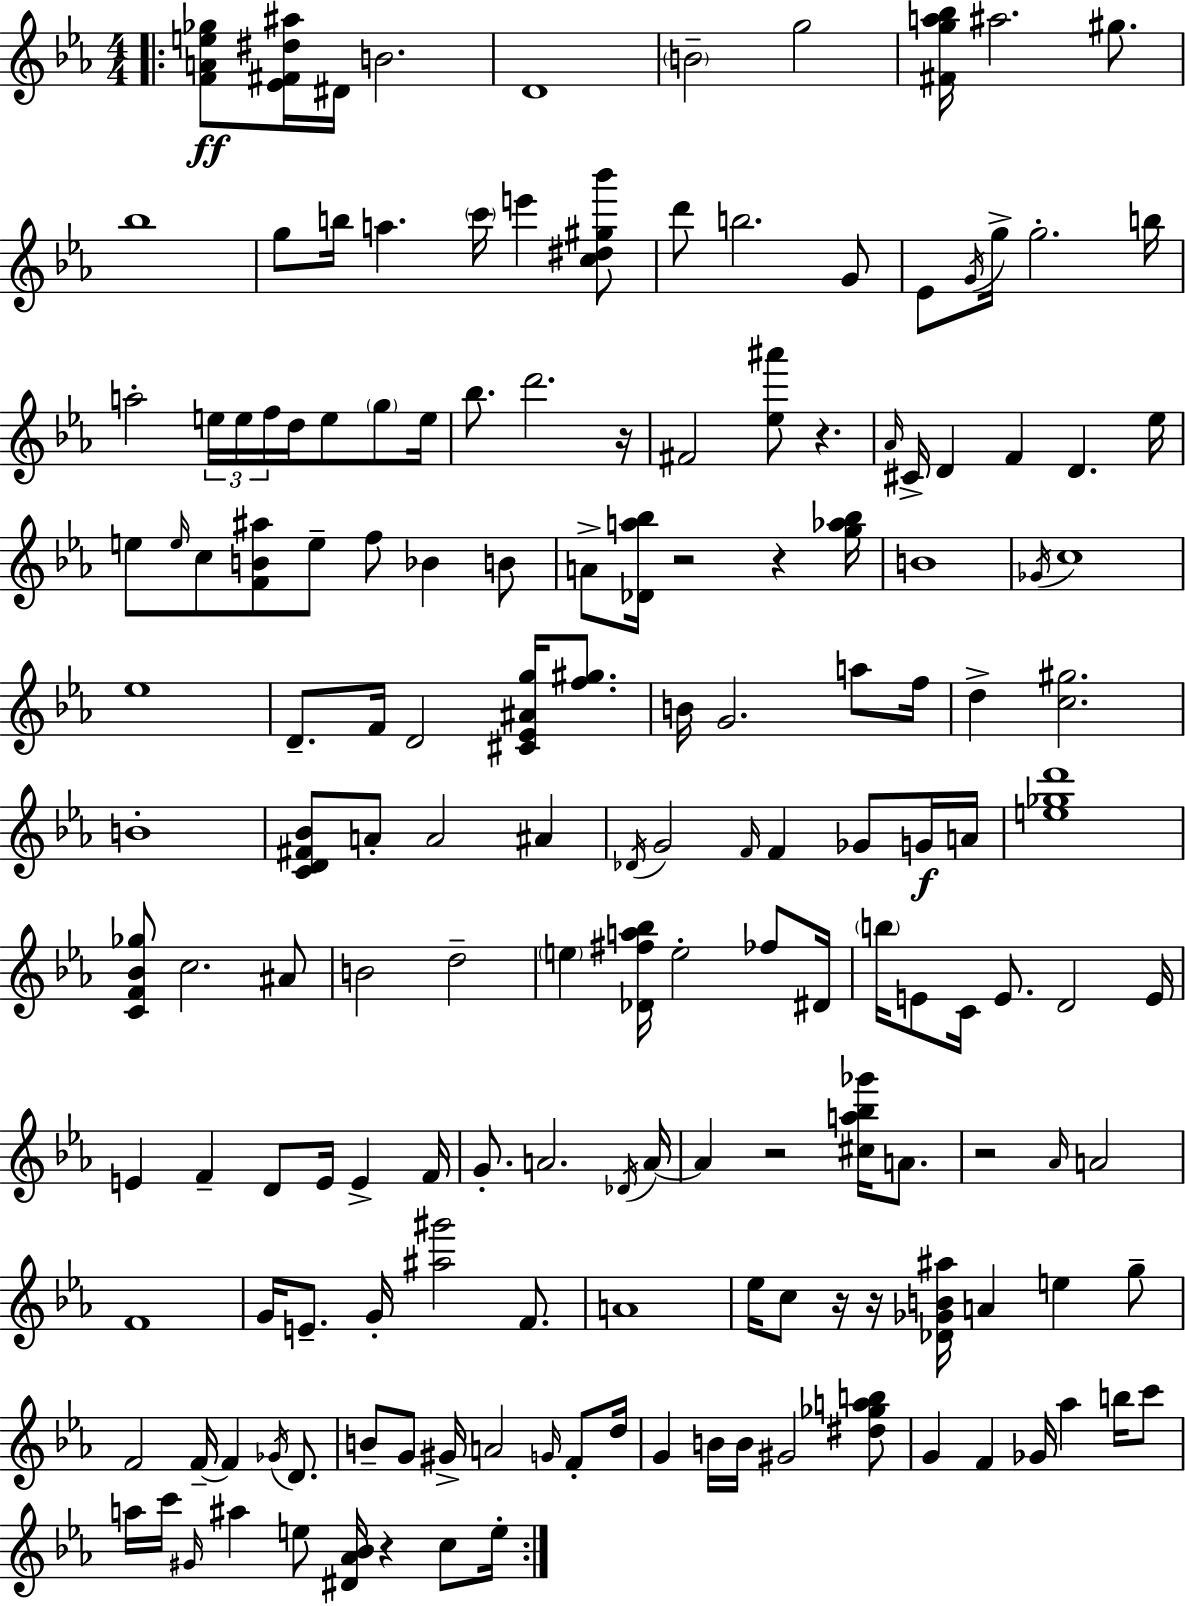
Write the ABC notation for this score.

X:1
T:
M:4/4
L:1/8
K:Eb
|: !ff![F=A=e_g] [_E^F^d^a]/2 ^D/2 =B6 | D8 | !tenuto!=B4 g4 | [^Fg=ab]/2 ^a6 ^g3/2 |
b8 | g =b/2 =a3 c'/2 =e'2 [c^d^g_b'] | d' =b6 G | E {/G/2} !accent!g/2 .g6 =b/2 |
.=a4 (3=e/2 =e/2 f/2 d/2 =e g =e/2 | b3/2 d'6 z/2 | ^F4 [e^a'] z3 | {A/2} !accent!^C/2 D2 F2 D3 e/2 |
=e {=e/2} c [F=B^a] !tenuto!=e f _B2 =B | !accent!=A [_D=ab]/2 z4 z2 [g_ab]/2 | =B8 | {/_G/2} c8 |
e8 | !tenuto!D3/2 F/2 D4 [^CE^Ag]/2 [f^g]3/2 | =B/2 G6 =a f/2 | !accent!d2 [c^g]6 |
.=B8 | [CD^FB] .=A =A4 ^A2 | {/_D/2} G4 {F/2} F2 _G !f!=G/2 =A/2 | [=e_gd']8 |
[CFB_g] c6 ^A | =B4 !tenuto!d4 | =e2 [_D^f=ab]/2 .=e4 _f ^D/2 | =b/2 =E C/2 =E3/2 D4 =E/2 |
=E2 !tenuto!F2 D =E/2 !accent!=E2 F/2 | .G3/2 =A6 {/_D/2} =A/2- | =A2 z4 [^c=ab_g']/2 =A3/2 | z4 {A/2} =A4 |
F8 | G/2 !tenuto!=E3/2 .G/2 [^a^g']4 F3/2 | =A8 | e/2 c z/2 z/2 [_D_G=B^a]/2 =A2 =e2 !tenuto!=g |
F4 !tenuto!F/2- F2 {/_G/2} D3/2 | !tenuto!=B G !accent!^G/2 =A4 {=G/2} .F d/2 | G2 =B/2 =B/2 ^G4 [^d_g=a=b] | G2 F2 _G/2 a2 =b/2 c' |
=a/2 c'/2 {^G/2} ^a2 =e [^D_AB]/2 z2 c .=e/2 :|